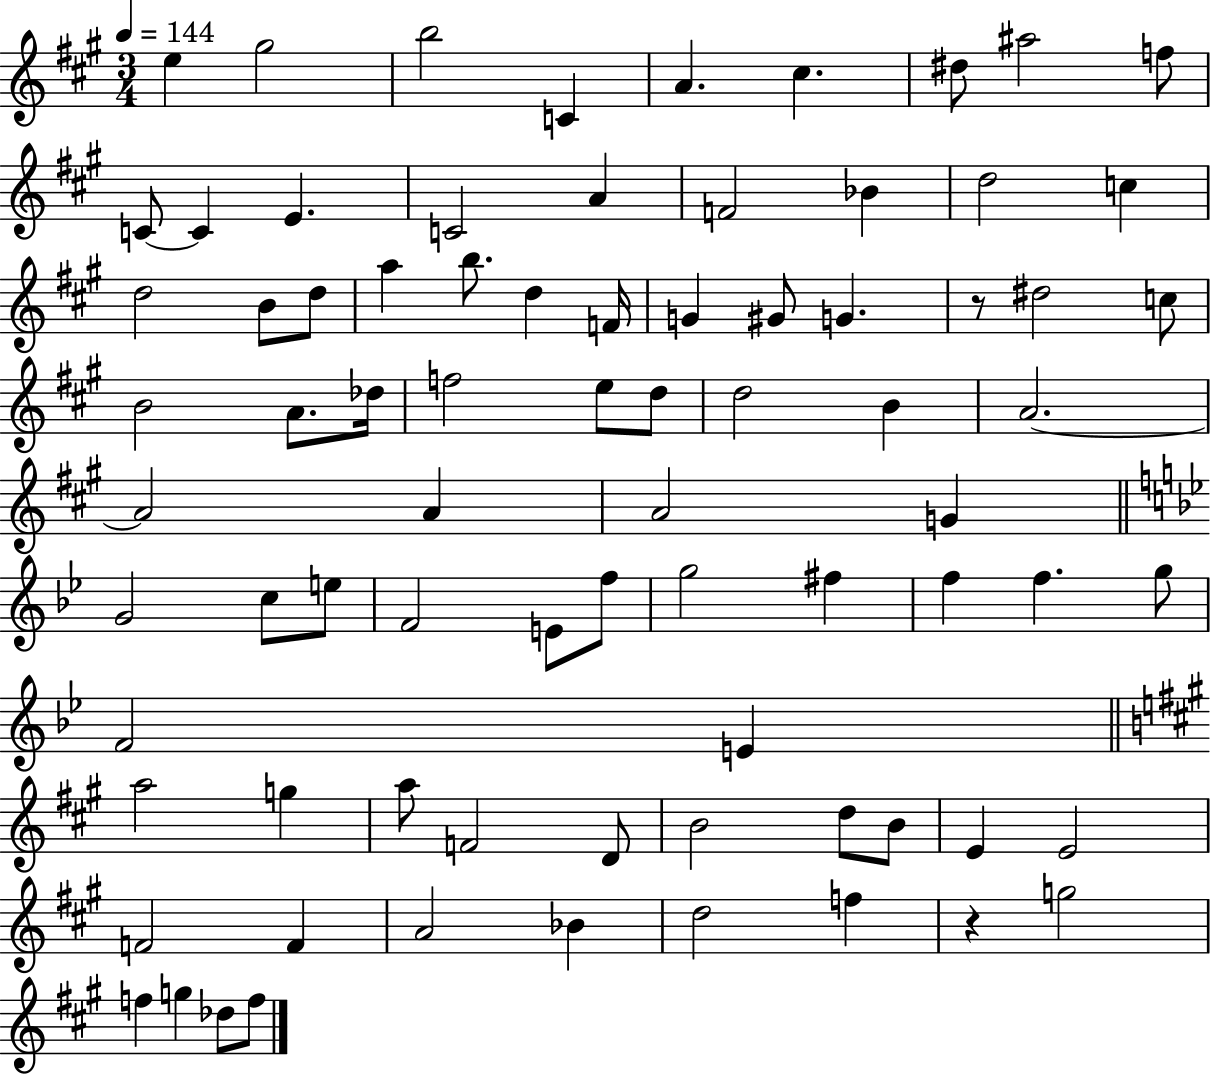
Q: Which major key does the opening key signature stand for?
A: A major